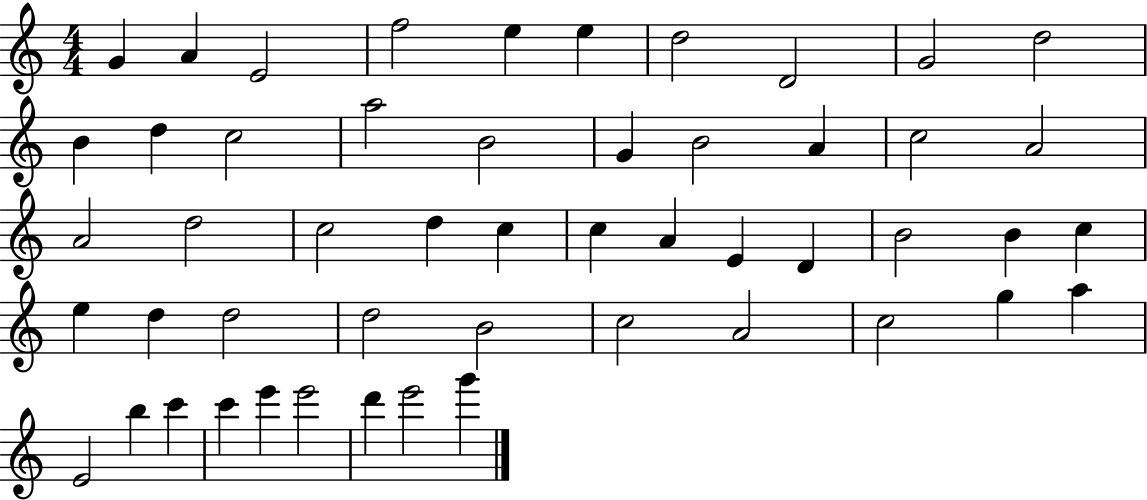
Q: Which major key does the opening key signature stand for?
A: C major